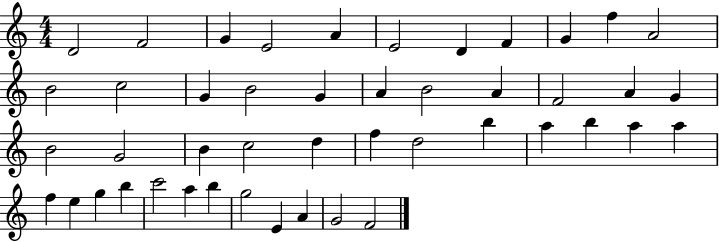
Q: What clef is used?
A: treble